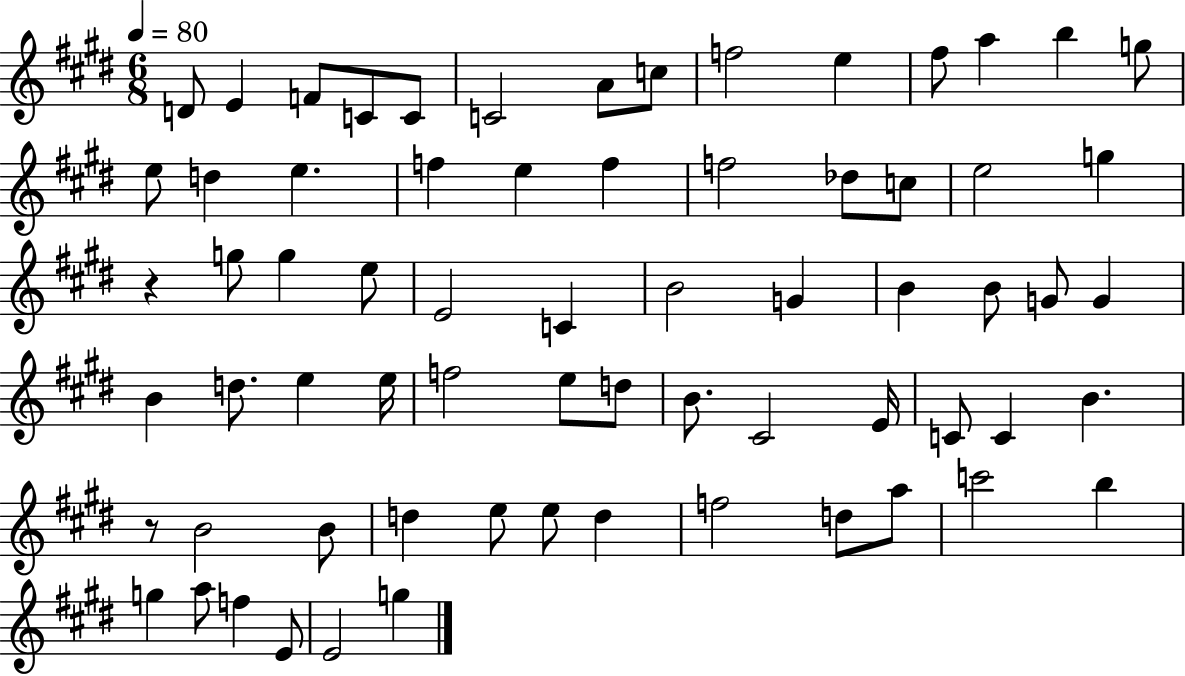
D4/e E4/q F4/e C4/e C4/e C4/h A4/e C5/e F5/h E5/q F#5/e A5/q B5/q G5/e E5/e D5/q E5/q. F5/q E5/q F5/q F5/h Db5/e C5/e E5/h G5/q R/q G5/e G5/q E5/e E4/h C4/q B4/h G4/q B4/q B4/e G4/e G4/q B4/q D5/e. E5/q E5/s F5/h E5/e D5/e B4/e. C#4/h E4/s C4/e C4/q B4/q. R/e B4/h B4/e D5/q E5/e E5/e D5/q F5/h D5/e A5/e C6/h B5/q G5/q A5/e F5/q E4/e E4/h G5/q